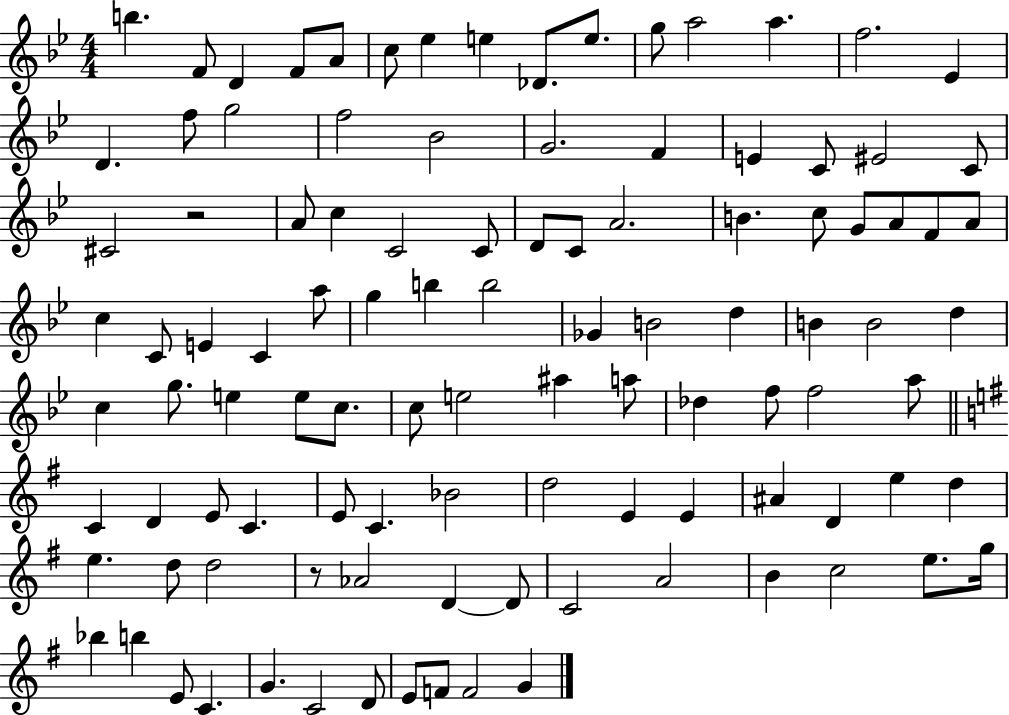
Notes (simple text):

B5/q. F4/e D4/q F4/e A4/e C5/e Eb5/q E5/q Db4/e. E5/e. G5/e A5/h A5/q. F5/h. Eb4/q D4/q. F5/e G5/h F5/h Bb4/h G4/h. F4/q E4/q C4/e E#4/h C4/e C#4/h R/h A4/e C5/q C4/h C4/e D4/e C4/e A4/h. B4/q. C5/e G4/e A4/e F4/e A4/e C5/q C4/e E4/q C4/q A5/e G5/q B5/q B5/h Gb4/q B4/h D5/q B4/q B4/h D5/q C5/q G5/e. E5/q E5/e C5/e. C5/e E5/h A#5/q A5/e Db5/q F5/e F5/h A5/e C4/q D4/q E4/e C4/q. E4/e C4/q. Bb4/h D5/h E4/q E4/q A#4/q D4/q E5/q D5/q E5/q. D5/e D5/h R/e Ab4/h D4/q D4/e C4/h A4/h B4/q C5/h E5/e. G5/s Bb5/q B5/q E4/e C4/q. G4/q. C4/h D4/e E4/e F4/e F4/h G4/q